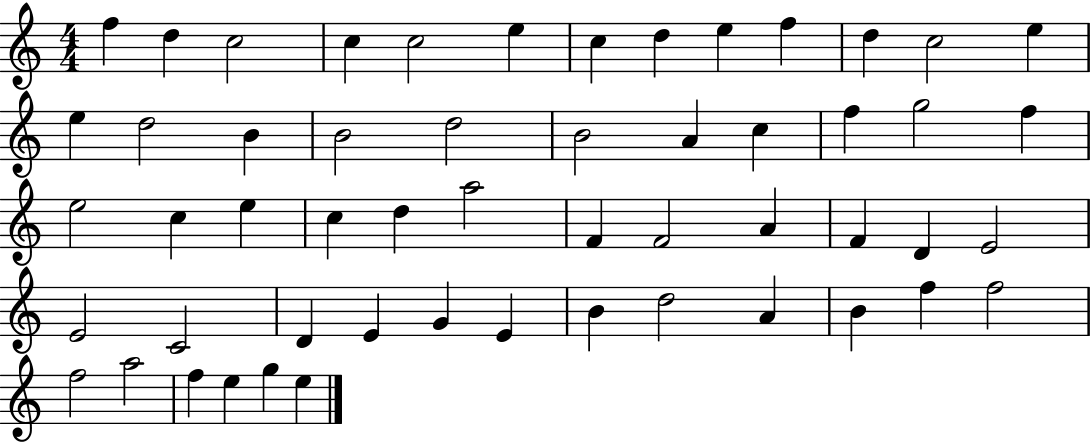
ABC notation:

X:1
T:
M:4/4
L:1/8
K:C
f2 d2 c4 | c2 c4 e2 | c2 d2 e2 f2 | d2 c4 e2 |
e2 d4 B2 | B4 d4 | B4 A2 c2 | f2 g4 f2 |
e4 c2 e2 | c2 d2 a4 | F2 F4 A2 | F2 D2 E4 |
E4 C4 | D2 E2 G2 E2 | B2 d4 A2 | B2 f2 f4 |
f4 a4 | f2 e2 g2 e2 |]